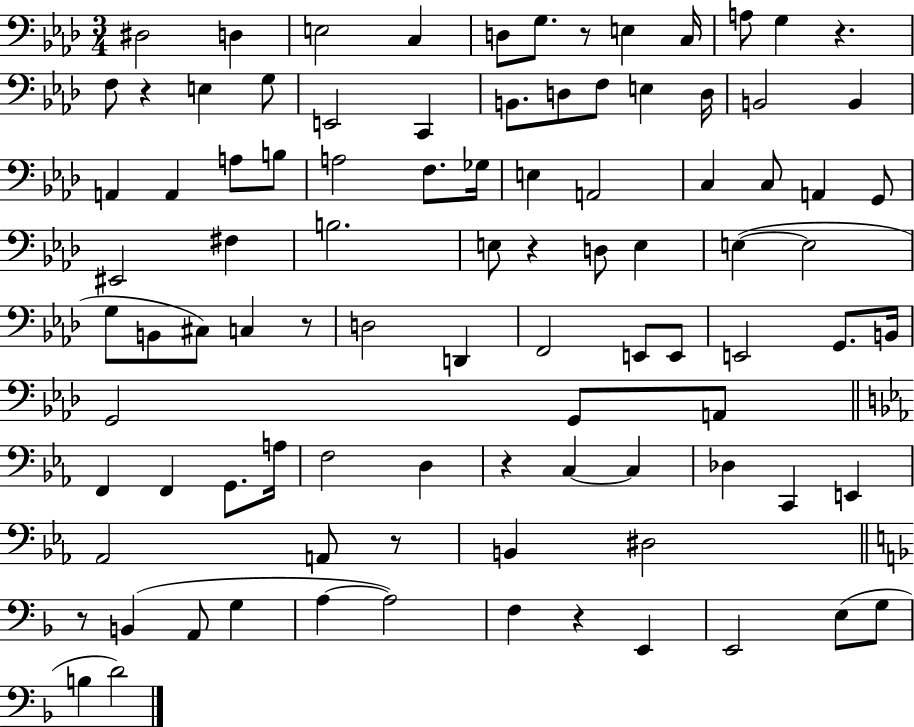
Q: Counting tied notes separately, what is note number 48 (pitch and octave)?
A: D3